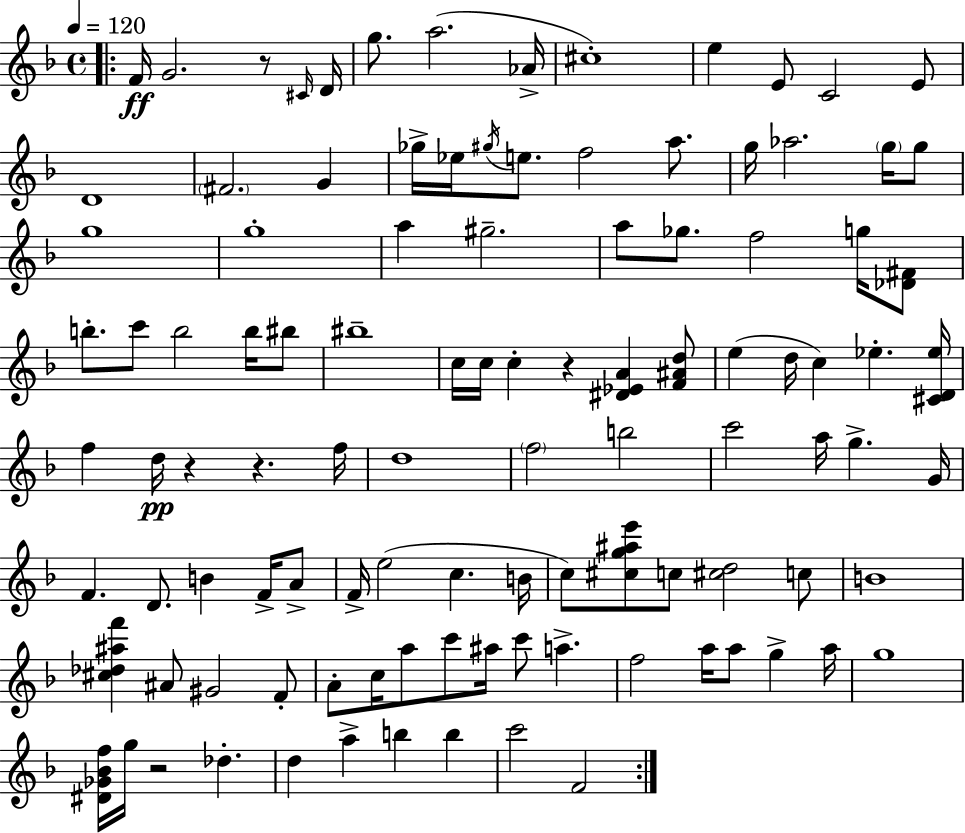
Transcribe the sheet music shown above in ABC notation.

X:1
T:
M:C
L:1/8
Q:1/4=120
K:F
|: !ff!F/2 G6 z {^C/2} D/2 | g3/2 (a6 !accent!_A/2 | .^c8) | e2 E C4 E |
D8 | ^F6 G2 | !accent!_g/2 _e/2 {/^g/2} =e3/2 f4 a3/2 | g/2 _a6 g/2 g |
g8 | .g8 | a2 !tenuto!^g6 | a _g3/2 f4 =g/2 [_D^F] |
.=b3/2 c' =b4 =b/2 ^b | !tenuto!^b8 | c/2 c/2 .c2 z2 [^D_EA]2 [F^A=d] | (e2 d/2 c2) ._e3 [^CD_e]/2 |
f2 !pp!d/2 z2 z3 f/2 | d8 | f4 =b4 | c'4 a/2 !accent!g3 G/2 |
F3 D3/2 =B2 !accent!F/2 !accent!A | !accent!F/2 (e4 c3 =B/2 | c) [^cg^ae'] =c [^cd]4 =c | =B8 |
[^c_d^af']2 ^A ^G4 .F | .A c/2 a c' ^a/2 c' !accent!=a3 | f4 a/2 a !accent!g2 a/2 | g8 |
[^D_GBf]/2 =g/2 z4 ._d3 | d2 !accent!a2 =b2 =b2 | c'4 F4 :|